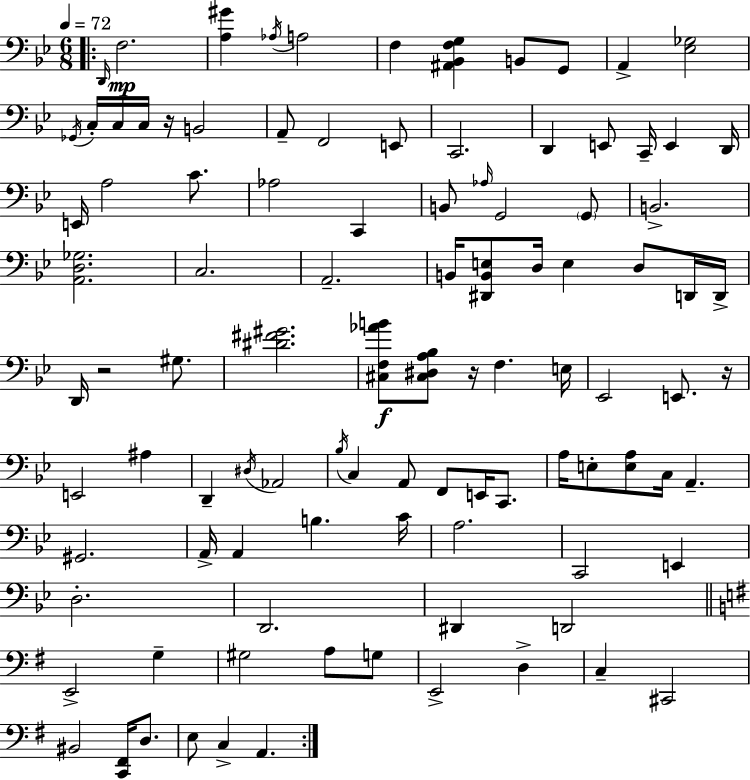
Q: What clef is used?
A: bass